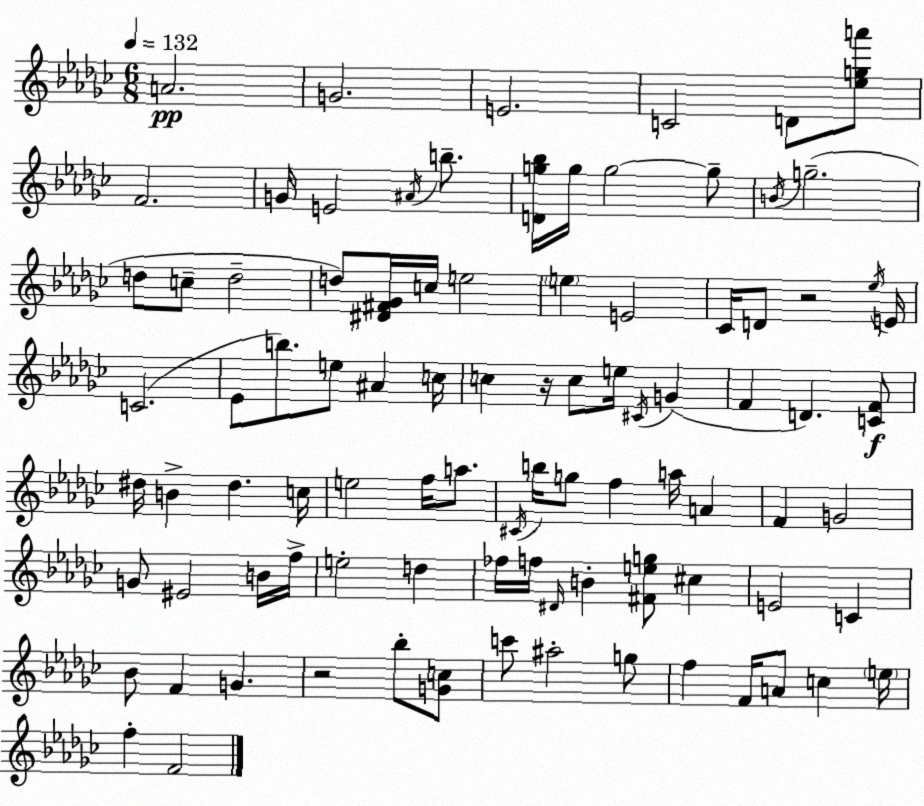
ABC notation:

X:1
T:
M:6/8
L:1/8
Q:1/4=132
K:Ebm
!pp!=A6 | =G6 | =E6 | =C4 =D [e=g=a'] |
F6 | =G/2 =E4 {/^A/2} !tenuto!=b3/2 | [=D=gb]/2 =g/2 =g4- !tenuto!=g | {/=B/2} (!tenuto!=g6 |
=d !tenuto!=c !tenuto!=d4 | =d) [^D^FG]/2 =c/2 =e4 | =e2 =E4 | C/2 =D z4 {/e/2} =E/2 |
(=C6 | E =b3/2) =e ^A2 =c/2 | =c2 z/2 =c =e/2 {/^C/2} (=G2 | F2 =D3) !f![=CF] |
^d/2 !accent!=B2 ^d3 =c/2 | =e4 f/2 =a3/2 | {/^C/2} =b/2 =g f2 =a/2 =A2 | F2 =G4 |
=G ^E4 =B/2 !accent!f/2 | .=e4 =d2 | _f/2 =f/2 {^D/2} .=B2 [^F=e=g] ^c2 | =E4 =C2 |
B F2 =G3 | z4 .b [=G=c] | =c' .^a4 =g | f2 F/2 =A =c2 =e/2 |
.f2 F4 |]